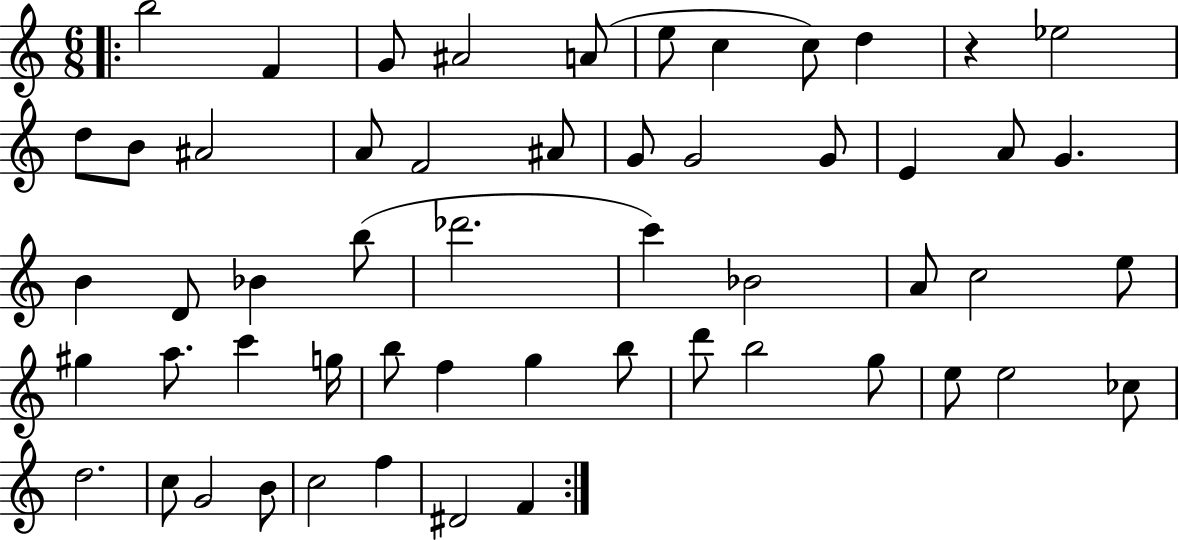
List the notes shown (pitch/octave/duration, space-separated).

B5/h F4/q G4/e A#4/h A4/e E5/e C5/q C5/e D5/q R/q Eb5/h D5/e B4/e A#4/h A4/e F4/h A#4/e G4/e G4/h G4/e E4/q A4/e G4/q. B4/q D4/e Bb4/q B5/e Db6/h. C6/q Bb4/h A4/e C5/h E5/e G#5/q A5/e. C6/q G5/s B5/e F5/q G5/q B5/e D6/e B5/h G5/e E5/e E5/h Cb5/e D5/h. C5/e G4/h B4/e C5/h F5/q D#4/h F4/q